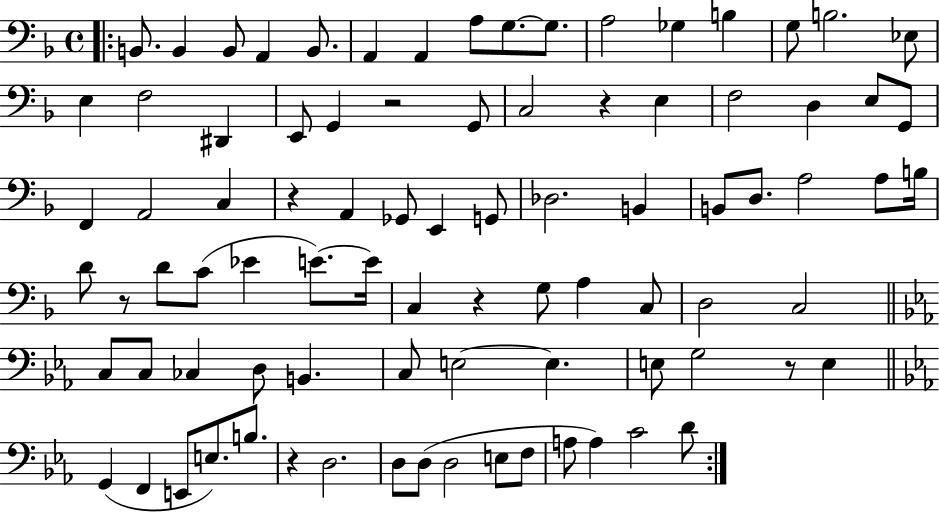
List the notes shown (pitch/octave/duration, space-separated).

B2/e. B2/q B2/e A2/q B2/e. A2/q A2/q A3/e G3/e. G3/e. A3/h Gb3/q B3/q G3/e B3/h. Eb3/e E3/q F3/h D#2/q E2/e G2/q R/h G2/e C3/h R/q E3/q F3/h D3/q E3/e G2/e F2/q A2/h C3/q R/q A2/q Gb2/e E2/q G2/e Db3/h. B2/q B2/e D3/e. A3/h A3/e B3/s D4/e R/e D4/e C4/e Eb4/q E4/e. E4/s C3/q R/q G3/e A3/q C3/e D3/h C3/h C3/e C3/e Cb3/q D3/e B2/q. C3/e E3/h E3/q. E3/e G3/h R/e E3/q G2/q F2/q E2/e E3/e. B3/e. R/q D3/h. D3/e D3/e D3/h E3/e F3/e A3/e A3/q C4/h D4/e